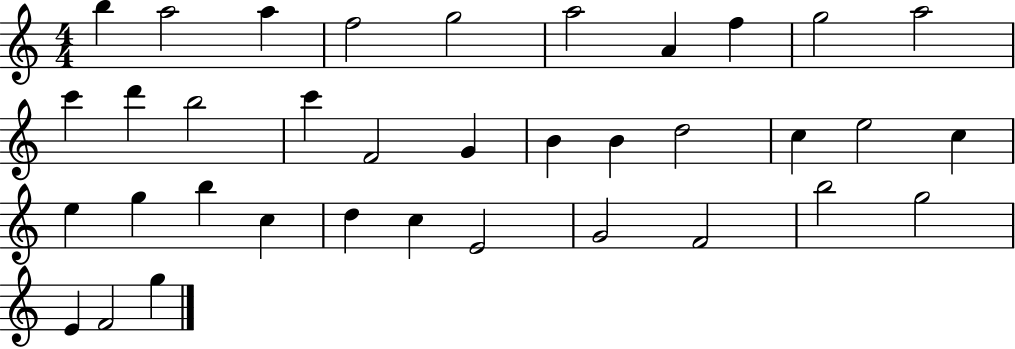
X:1
T:
M:4/4
L:1/8
K:C
b2 a4 a2 | f4 g4 | a4 A2 f2 | g4 a4 |
c'2 d'2 b4 | c'2 F4 G2 | B2 B2 d4 | c2 e4 c2 |
e2 g2 b2 c2 | d2 c2 E4 | G4 F4 | b4 g4 |
E2 F4 g2 |]